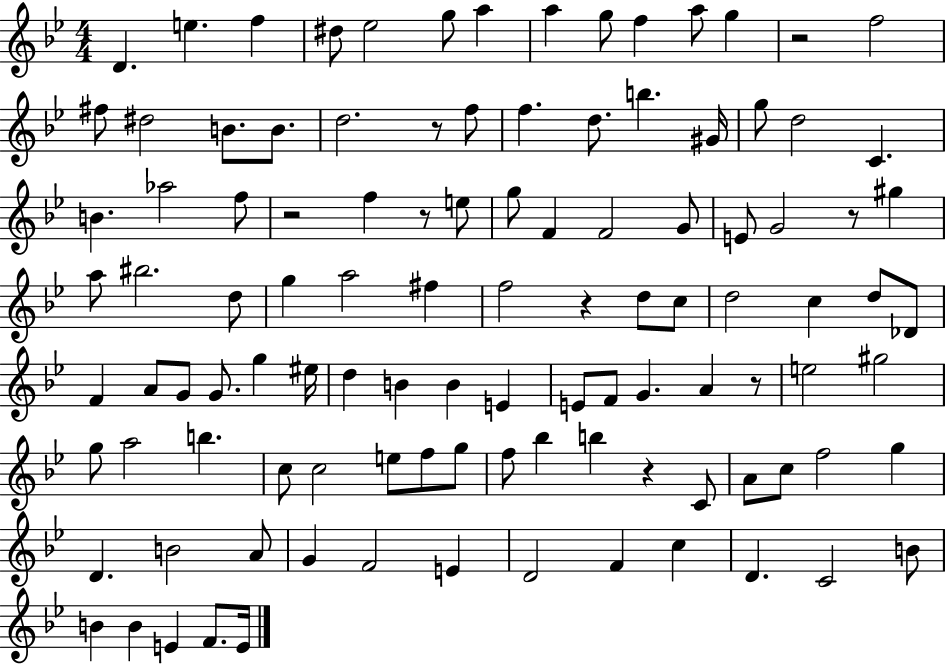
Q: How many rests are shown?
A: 8